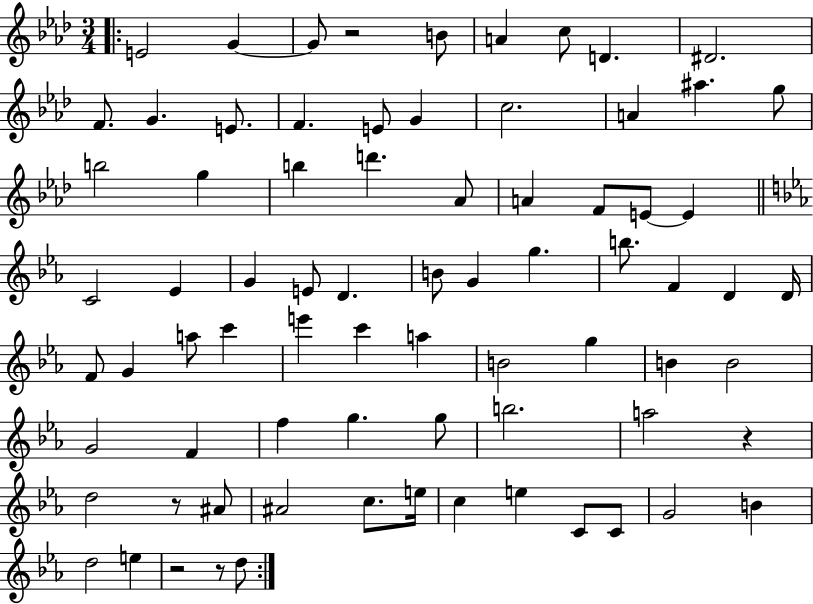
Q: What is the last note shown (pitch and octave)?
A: D5